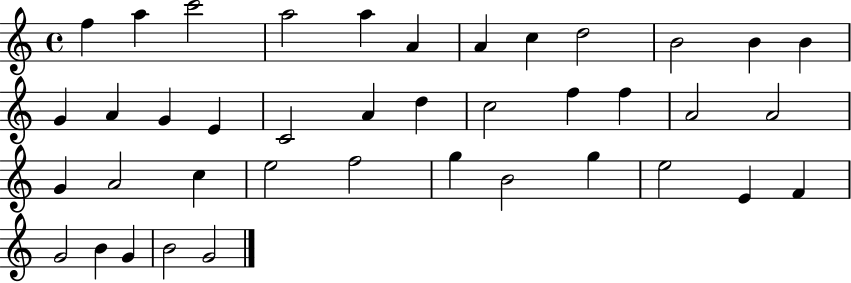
F5/q A5/q C6/h A5/h A5/q A4/q A4/q C5/q D5/h B4/h B4/q B4/q G4/q A4/q G4/q E4/q C4/h A4/q D5/q C5/h F5/q F5/q A4/h A4/h G4/q A4/h C5/q E5/h F5/h G5/q B4/h G5/q E5/h E4/q F4/q G4/h B4/q G4/q B4/h G4/h